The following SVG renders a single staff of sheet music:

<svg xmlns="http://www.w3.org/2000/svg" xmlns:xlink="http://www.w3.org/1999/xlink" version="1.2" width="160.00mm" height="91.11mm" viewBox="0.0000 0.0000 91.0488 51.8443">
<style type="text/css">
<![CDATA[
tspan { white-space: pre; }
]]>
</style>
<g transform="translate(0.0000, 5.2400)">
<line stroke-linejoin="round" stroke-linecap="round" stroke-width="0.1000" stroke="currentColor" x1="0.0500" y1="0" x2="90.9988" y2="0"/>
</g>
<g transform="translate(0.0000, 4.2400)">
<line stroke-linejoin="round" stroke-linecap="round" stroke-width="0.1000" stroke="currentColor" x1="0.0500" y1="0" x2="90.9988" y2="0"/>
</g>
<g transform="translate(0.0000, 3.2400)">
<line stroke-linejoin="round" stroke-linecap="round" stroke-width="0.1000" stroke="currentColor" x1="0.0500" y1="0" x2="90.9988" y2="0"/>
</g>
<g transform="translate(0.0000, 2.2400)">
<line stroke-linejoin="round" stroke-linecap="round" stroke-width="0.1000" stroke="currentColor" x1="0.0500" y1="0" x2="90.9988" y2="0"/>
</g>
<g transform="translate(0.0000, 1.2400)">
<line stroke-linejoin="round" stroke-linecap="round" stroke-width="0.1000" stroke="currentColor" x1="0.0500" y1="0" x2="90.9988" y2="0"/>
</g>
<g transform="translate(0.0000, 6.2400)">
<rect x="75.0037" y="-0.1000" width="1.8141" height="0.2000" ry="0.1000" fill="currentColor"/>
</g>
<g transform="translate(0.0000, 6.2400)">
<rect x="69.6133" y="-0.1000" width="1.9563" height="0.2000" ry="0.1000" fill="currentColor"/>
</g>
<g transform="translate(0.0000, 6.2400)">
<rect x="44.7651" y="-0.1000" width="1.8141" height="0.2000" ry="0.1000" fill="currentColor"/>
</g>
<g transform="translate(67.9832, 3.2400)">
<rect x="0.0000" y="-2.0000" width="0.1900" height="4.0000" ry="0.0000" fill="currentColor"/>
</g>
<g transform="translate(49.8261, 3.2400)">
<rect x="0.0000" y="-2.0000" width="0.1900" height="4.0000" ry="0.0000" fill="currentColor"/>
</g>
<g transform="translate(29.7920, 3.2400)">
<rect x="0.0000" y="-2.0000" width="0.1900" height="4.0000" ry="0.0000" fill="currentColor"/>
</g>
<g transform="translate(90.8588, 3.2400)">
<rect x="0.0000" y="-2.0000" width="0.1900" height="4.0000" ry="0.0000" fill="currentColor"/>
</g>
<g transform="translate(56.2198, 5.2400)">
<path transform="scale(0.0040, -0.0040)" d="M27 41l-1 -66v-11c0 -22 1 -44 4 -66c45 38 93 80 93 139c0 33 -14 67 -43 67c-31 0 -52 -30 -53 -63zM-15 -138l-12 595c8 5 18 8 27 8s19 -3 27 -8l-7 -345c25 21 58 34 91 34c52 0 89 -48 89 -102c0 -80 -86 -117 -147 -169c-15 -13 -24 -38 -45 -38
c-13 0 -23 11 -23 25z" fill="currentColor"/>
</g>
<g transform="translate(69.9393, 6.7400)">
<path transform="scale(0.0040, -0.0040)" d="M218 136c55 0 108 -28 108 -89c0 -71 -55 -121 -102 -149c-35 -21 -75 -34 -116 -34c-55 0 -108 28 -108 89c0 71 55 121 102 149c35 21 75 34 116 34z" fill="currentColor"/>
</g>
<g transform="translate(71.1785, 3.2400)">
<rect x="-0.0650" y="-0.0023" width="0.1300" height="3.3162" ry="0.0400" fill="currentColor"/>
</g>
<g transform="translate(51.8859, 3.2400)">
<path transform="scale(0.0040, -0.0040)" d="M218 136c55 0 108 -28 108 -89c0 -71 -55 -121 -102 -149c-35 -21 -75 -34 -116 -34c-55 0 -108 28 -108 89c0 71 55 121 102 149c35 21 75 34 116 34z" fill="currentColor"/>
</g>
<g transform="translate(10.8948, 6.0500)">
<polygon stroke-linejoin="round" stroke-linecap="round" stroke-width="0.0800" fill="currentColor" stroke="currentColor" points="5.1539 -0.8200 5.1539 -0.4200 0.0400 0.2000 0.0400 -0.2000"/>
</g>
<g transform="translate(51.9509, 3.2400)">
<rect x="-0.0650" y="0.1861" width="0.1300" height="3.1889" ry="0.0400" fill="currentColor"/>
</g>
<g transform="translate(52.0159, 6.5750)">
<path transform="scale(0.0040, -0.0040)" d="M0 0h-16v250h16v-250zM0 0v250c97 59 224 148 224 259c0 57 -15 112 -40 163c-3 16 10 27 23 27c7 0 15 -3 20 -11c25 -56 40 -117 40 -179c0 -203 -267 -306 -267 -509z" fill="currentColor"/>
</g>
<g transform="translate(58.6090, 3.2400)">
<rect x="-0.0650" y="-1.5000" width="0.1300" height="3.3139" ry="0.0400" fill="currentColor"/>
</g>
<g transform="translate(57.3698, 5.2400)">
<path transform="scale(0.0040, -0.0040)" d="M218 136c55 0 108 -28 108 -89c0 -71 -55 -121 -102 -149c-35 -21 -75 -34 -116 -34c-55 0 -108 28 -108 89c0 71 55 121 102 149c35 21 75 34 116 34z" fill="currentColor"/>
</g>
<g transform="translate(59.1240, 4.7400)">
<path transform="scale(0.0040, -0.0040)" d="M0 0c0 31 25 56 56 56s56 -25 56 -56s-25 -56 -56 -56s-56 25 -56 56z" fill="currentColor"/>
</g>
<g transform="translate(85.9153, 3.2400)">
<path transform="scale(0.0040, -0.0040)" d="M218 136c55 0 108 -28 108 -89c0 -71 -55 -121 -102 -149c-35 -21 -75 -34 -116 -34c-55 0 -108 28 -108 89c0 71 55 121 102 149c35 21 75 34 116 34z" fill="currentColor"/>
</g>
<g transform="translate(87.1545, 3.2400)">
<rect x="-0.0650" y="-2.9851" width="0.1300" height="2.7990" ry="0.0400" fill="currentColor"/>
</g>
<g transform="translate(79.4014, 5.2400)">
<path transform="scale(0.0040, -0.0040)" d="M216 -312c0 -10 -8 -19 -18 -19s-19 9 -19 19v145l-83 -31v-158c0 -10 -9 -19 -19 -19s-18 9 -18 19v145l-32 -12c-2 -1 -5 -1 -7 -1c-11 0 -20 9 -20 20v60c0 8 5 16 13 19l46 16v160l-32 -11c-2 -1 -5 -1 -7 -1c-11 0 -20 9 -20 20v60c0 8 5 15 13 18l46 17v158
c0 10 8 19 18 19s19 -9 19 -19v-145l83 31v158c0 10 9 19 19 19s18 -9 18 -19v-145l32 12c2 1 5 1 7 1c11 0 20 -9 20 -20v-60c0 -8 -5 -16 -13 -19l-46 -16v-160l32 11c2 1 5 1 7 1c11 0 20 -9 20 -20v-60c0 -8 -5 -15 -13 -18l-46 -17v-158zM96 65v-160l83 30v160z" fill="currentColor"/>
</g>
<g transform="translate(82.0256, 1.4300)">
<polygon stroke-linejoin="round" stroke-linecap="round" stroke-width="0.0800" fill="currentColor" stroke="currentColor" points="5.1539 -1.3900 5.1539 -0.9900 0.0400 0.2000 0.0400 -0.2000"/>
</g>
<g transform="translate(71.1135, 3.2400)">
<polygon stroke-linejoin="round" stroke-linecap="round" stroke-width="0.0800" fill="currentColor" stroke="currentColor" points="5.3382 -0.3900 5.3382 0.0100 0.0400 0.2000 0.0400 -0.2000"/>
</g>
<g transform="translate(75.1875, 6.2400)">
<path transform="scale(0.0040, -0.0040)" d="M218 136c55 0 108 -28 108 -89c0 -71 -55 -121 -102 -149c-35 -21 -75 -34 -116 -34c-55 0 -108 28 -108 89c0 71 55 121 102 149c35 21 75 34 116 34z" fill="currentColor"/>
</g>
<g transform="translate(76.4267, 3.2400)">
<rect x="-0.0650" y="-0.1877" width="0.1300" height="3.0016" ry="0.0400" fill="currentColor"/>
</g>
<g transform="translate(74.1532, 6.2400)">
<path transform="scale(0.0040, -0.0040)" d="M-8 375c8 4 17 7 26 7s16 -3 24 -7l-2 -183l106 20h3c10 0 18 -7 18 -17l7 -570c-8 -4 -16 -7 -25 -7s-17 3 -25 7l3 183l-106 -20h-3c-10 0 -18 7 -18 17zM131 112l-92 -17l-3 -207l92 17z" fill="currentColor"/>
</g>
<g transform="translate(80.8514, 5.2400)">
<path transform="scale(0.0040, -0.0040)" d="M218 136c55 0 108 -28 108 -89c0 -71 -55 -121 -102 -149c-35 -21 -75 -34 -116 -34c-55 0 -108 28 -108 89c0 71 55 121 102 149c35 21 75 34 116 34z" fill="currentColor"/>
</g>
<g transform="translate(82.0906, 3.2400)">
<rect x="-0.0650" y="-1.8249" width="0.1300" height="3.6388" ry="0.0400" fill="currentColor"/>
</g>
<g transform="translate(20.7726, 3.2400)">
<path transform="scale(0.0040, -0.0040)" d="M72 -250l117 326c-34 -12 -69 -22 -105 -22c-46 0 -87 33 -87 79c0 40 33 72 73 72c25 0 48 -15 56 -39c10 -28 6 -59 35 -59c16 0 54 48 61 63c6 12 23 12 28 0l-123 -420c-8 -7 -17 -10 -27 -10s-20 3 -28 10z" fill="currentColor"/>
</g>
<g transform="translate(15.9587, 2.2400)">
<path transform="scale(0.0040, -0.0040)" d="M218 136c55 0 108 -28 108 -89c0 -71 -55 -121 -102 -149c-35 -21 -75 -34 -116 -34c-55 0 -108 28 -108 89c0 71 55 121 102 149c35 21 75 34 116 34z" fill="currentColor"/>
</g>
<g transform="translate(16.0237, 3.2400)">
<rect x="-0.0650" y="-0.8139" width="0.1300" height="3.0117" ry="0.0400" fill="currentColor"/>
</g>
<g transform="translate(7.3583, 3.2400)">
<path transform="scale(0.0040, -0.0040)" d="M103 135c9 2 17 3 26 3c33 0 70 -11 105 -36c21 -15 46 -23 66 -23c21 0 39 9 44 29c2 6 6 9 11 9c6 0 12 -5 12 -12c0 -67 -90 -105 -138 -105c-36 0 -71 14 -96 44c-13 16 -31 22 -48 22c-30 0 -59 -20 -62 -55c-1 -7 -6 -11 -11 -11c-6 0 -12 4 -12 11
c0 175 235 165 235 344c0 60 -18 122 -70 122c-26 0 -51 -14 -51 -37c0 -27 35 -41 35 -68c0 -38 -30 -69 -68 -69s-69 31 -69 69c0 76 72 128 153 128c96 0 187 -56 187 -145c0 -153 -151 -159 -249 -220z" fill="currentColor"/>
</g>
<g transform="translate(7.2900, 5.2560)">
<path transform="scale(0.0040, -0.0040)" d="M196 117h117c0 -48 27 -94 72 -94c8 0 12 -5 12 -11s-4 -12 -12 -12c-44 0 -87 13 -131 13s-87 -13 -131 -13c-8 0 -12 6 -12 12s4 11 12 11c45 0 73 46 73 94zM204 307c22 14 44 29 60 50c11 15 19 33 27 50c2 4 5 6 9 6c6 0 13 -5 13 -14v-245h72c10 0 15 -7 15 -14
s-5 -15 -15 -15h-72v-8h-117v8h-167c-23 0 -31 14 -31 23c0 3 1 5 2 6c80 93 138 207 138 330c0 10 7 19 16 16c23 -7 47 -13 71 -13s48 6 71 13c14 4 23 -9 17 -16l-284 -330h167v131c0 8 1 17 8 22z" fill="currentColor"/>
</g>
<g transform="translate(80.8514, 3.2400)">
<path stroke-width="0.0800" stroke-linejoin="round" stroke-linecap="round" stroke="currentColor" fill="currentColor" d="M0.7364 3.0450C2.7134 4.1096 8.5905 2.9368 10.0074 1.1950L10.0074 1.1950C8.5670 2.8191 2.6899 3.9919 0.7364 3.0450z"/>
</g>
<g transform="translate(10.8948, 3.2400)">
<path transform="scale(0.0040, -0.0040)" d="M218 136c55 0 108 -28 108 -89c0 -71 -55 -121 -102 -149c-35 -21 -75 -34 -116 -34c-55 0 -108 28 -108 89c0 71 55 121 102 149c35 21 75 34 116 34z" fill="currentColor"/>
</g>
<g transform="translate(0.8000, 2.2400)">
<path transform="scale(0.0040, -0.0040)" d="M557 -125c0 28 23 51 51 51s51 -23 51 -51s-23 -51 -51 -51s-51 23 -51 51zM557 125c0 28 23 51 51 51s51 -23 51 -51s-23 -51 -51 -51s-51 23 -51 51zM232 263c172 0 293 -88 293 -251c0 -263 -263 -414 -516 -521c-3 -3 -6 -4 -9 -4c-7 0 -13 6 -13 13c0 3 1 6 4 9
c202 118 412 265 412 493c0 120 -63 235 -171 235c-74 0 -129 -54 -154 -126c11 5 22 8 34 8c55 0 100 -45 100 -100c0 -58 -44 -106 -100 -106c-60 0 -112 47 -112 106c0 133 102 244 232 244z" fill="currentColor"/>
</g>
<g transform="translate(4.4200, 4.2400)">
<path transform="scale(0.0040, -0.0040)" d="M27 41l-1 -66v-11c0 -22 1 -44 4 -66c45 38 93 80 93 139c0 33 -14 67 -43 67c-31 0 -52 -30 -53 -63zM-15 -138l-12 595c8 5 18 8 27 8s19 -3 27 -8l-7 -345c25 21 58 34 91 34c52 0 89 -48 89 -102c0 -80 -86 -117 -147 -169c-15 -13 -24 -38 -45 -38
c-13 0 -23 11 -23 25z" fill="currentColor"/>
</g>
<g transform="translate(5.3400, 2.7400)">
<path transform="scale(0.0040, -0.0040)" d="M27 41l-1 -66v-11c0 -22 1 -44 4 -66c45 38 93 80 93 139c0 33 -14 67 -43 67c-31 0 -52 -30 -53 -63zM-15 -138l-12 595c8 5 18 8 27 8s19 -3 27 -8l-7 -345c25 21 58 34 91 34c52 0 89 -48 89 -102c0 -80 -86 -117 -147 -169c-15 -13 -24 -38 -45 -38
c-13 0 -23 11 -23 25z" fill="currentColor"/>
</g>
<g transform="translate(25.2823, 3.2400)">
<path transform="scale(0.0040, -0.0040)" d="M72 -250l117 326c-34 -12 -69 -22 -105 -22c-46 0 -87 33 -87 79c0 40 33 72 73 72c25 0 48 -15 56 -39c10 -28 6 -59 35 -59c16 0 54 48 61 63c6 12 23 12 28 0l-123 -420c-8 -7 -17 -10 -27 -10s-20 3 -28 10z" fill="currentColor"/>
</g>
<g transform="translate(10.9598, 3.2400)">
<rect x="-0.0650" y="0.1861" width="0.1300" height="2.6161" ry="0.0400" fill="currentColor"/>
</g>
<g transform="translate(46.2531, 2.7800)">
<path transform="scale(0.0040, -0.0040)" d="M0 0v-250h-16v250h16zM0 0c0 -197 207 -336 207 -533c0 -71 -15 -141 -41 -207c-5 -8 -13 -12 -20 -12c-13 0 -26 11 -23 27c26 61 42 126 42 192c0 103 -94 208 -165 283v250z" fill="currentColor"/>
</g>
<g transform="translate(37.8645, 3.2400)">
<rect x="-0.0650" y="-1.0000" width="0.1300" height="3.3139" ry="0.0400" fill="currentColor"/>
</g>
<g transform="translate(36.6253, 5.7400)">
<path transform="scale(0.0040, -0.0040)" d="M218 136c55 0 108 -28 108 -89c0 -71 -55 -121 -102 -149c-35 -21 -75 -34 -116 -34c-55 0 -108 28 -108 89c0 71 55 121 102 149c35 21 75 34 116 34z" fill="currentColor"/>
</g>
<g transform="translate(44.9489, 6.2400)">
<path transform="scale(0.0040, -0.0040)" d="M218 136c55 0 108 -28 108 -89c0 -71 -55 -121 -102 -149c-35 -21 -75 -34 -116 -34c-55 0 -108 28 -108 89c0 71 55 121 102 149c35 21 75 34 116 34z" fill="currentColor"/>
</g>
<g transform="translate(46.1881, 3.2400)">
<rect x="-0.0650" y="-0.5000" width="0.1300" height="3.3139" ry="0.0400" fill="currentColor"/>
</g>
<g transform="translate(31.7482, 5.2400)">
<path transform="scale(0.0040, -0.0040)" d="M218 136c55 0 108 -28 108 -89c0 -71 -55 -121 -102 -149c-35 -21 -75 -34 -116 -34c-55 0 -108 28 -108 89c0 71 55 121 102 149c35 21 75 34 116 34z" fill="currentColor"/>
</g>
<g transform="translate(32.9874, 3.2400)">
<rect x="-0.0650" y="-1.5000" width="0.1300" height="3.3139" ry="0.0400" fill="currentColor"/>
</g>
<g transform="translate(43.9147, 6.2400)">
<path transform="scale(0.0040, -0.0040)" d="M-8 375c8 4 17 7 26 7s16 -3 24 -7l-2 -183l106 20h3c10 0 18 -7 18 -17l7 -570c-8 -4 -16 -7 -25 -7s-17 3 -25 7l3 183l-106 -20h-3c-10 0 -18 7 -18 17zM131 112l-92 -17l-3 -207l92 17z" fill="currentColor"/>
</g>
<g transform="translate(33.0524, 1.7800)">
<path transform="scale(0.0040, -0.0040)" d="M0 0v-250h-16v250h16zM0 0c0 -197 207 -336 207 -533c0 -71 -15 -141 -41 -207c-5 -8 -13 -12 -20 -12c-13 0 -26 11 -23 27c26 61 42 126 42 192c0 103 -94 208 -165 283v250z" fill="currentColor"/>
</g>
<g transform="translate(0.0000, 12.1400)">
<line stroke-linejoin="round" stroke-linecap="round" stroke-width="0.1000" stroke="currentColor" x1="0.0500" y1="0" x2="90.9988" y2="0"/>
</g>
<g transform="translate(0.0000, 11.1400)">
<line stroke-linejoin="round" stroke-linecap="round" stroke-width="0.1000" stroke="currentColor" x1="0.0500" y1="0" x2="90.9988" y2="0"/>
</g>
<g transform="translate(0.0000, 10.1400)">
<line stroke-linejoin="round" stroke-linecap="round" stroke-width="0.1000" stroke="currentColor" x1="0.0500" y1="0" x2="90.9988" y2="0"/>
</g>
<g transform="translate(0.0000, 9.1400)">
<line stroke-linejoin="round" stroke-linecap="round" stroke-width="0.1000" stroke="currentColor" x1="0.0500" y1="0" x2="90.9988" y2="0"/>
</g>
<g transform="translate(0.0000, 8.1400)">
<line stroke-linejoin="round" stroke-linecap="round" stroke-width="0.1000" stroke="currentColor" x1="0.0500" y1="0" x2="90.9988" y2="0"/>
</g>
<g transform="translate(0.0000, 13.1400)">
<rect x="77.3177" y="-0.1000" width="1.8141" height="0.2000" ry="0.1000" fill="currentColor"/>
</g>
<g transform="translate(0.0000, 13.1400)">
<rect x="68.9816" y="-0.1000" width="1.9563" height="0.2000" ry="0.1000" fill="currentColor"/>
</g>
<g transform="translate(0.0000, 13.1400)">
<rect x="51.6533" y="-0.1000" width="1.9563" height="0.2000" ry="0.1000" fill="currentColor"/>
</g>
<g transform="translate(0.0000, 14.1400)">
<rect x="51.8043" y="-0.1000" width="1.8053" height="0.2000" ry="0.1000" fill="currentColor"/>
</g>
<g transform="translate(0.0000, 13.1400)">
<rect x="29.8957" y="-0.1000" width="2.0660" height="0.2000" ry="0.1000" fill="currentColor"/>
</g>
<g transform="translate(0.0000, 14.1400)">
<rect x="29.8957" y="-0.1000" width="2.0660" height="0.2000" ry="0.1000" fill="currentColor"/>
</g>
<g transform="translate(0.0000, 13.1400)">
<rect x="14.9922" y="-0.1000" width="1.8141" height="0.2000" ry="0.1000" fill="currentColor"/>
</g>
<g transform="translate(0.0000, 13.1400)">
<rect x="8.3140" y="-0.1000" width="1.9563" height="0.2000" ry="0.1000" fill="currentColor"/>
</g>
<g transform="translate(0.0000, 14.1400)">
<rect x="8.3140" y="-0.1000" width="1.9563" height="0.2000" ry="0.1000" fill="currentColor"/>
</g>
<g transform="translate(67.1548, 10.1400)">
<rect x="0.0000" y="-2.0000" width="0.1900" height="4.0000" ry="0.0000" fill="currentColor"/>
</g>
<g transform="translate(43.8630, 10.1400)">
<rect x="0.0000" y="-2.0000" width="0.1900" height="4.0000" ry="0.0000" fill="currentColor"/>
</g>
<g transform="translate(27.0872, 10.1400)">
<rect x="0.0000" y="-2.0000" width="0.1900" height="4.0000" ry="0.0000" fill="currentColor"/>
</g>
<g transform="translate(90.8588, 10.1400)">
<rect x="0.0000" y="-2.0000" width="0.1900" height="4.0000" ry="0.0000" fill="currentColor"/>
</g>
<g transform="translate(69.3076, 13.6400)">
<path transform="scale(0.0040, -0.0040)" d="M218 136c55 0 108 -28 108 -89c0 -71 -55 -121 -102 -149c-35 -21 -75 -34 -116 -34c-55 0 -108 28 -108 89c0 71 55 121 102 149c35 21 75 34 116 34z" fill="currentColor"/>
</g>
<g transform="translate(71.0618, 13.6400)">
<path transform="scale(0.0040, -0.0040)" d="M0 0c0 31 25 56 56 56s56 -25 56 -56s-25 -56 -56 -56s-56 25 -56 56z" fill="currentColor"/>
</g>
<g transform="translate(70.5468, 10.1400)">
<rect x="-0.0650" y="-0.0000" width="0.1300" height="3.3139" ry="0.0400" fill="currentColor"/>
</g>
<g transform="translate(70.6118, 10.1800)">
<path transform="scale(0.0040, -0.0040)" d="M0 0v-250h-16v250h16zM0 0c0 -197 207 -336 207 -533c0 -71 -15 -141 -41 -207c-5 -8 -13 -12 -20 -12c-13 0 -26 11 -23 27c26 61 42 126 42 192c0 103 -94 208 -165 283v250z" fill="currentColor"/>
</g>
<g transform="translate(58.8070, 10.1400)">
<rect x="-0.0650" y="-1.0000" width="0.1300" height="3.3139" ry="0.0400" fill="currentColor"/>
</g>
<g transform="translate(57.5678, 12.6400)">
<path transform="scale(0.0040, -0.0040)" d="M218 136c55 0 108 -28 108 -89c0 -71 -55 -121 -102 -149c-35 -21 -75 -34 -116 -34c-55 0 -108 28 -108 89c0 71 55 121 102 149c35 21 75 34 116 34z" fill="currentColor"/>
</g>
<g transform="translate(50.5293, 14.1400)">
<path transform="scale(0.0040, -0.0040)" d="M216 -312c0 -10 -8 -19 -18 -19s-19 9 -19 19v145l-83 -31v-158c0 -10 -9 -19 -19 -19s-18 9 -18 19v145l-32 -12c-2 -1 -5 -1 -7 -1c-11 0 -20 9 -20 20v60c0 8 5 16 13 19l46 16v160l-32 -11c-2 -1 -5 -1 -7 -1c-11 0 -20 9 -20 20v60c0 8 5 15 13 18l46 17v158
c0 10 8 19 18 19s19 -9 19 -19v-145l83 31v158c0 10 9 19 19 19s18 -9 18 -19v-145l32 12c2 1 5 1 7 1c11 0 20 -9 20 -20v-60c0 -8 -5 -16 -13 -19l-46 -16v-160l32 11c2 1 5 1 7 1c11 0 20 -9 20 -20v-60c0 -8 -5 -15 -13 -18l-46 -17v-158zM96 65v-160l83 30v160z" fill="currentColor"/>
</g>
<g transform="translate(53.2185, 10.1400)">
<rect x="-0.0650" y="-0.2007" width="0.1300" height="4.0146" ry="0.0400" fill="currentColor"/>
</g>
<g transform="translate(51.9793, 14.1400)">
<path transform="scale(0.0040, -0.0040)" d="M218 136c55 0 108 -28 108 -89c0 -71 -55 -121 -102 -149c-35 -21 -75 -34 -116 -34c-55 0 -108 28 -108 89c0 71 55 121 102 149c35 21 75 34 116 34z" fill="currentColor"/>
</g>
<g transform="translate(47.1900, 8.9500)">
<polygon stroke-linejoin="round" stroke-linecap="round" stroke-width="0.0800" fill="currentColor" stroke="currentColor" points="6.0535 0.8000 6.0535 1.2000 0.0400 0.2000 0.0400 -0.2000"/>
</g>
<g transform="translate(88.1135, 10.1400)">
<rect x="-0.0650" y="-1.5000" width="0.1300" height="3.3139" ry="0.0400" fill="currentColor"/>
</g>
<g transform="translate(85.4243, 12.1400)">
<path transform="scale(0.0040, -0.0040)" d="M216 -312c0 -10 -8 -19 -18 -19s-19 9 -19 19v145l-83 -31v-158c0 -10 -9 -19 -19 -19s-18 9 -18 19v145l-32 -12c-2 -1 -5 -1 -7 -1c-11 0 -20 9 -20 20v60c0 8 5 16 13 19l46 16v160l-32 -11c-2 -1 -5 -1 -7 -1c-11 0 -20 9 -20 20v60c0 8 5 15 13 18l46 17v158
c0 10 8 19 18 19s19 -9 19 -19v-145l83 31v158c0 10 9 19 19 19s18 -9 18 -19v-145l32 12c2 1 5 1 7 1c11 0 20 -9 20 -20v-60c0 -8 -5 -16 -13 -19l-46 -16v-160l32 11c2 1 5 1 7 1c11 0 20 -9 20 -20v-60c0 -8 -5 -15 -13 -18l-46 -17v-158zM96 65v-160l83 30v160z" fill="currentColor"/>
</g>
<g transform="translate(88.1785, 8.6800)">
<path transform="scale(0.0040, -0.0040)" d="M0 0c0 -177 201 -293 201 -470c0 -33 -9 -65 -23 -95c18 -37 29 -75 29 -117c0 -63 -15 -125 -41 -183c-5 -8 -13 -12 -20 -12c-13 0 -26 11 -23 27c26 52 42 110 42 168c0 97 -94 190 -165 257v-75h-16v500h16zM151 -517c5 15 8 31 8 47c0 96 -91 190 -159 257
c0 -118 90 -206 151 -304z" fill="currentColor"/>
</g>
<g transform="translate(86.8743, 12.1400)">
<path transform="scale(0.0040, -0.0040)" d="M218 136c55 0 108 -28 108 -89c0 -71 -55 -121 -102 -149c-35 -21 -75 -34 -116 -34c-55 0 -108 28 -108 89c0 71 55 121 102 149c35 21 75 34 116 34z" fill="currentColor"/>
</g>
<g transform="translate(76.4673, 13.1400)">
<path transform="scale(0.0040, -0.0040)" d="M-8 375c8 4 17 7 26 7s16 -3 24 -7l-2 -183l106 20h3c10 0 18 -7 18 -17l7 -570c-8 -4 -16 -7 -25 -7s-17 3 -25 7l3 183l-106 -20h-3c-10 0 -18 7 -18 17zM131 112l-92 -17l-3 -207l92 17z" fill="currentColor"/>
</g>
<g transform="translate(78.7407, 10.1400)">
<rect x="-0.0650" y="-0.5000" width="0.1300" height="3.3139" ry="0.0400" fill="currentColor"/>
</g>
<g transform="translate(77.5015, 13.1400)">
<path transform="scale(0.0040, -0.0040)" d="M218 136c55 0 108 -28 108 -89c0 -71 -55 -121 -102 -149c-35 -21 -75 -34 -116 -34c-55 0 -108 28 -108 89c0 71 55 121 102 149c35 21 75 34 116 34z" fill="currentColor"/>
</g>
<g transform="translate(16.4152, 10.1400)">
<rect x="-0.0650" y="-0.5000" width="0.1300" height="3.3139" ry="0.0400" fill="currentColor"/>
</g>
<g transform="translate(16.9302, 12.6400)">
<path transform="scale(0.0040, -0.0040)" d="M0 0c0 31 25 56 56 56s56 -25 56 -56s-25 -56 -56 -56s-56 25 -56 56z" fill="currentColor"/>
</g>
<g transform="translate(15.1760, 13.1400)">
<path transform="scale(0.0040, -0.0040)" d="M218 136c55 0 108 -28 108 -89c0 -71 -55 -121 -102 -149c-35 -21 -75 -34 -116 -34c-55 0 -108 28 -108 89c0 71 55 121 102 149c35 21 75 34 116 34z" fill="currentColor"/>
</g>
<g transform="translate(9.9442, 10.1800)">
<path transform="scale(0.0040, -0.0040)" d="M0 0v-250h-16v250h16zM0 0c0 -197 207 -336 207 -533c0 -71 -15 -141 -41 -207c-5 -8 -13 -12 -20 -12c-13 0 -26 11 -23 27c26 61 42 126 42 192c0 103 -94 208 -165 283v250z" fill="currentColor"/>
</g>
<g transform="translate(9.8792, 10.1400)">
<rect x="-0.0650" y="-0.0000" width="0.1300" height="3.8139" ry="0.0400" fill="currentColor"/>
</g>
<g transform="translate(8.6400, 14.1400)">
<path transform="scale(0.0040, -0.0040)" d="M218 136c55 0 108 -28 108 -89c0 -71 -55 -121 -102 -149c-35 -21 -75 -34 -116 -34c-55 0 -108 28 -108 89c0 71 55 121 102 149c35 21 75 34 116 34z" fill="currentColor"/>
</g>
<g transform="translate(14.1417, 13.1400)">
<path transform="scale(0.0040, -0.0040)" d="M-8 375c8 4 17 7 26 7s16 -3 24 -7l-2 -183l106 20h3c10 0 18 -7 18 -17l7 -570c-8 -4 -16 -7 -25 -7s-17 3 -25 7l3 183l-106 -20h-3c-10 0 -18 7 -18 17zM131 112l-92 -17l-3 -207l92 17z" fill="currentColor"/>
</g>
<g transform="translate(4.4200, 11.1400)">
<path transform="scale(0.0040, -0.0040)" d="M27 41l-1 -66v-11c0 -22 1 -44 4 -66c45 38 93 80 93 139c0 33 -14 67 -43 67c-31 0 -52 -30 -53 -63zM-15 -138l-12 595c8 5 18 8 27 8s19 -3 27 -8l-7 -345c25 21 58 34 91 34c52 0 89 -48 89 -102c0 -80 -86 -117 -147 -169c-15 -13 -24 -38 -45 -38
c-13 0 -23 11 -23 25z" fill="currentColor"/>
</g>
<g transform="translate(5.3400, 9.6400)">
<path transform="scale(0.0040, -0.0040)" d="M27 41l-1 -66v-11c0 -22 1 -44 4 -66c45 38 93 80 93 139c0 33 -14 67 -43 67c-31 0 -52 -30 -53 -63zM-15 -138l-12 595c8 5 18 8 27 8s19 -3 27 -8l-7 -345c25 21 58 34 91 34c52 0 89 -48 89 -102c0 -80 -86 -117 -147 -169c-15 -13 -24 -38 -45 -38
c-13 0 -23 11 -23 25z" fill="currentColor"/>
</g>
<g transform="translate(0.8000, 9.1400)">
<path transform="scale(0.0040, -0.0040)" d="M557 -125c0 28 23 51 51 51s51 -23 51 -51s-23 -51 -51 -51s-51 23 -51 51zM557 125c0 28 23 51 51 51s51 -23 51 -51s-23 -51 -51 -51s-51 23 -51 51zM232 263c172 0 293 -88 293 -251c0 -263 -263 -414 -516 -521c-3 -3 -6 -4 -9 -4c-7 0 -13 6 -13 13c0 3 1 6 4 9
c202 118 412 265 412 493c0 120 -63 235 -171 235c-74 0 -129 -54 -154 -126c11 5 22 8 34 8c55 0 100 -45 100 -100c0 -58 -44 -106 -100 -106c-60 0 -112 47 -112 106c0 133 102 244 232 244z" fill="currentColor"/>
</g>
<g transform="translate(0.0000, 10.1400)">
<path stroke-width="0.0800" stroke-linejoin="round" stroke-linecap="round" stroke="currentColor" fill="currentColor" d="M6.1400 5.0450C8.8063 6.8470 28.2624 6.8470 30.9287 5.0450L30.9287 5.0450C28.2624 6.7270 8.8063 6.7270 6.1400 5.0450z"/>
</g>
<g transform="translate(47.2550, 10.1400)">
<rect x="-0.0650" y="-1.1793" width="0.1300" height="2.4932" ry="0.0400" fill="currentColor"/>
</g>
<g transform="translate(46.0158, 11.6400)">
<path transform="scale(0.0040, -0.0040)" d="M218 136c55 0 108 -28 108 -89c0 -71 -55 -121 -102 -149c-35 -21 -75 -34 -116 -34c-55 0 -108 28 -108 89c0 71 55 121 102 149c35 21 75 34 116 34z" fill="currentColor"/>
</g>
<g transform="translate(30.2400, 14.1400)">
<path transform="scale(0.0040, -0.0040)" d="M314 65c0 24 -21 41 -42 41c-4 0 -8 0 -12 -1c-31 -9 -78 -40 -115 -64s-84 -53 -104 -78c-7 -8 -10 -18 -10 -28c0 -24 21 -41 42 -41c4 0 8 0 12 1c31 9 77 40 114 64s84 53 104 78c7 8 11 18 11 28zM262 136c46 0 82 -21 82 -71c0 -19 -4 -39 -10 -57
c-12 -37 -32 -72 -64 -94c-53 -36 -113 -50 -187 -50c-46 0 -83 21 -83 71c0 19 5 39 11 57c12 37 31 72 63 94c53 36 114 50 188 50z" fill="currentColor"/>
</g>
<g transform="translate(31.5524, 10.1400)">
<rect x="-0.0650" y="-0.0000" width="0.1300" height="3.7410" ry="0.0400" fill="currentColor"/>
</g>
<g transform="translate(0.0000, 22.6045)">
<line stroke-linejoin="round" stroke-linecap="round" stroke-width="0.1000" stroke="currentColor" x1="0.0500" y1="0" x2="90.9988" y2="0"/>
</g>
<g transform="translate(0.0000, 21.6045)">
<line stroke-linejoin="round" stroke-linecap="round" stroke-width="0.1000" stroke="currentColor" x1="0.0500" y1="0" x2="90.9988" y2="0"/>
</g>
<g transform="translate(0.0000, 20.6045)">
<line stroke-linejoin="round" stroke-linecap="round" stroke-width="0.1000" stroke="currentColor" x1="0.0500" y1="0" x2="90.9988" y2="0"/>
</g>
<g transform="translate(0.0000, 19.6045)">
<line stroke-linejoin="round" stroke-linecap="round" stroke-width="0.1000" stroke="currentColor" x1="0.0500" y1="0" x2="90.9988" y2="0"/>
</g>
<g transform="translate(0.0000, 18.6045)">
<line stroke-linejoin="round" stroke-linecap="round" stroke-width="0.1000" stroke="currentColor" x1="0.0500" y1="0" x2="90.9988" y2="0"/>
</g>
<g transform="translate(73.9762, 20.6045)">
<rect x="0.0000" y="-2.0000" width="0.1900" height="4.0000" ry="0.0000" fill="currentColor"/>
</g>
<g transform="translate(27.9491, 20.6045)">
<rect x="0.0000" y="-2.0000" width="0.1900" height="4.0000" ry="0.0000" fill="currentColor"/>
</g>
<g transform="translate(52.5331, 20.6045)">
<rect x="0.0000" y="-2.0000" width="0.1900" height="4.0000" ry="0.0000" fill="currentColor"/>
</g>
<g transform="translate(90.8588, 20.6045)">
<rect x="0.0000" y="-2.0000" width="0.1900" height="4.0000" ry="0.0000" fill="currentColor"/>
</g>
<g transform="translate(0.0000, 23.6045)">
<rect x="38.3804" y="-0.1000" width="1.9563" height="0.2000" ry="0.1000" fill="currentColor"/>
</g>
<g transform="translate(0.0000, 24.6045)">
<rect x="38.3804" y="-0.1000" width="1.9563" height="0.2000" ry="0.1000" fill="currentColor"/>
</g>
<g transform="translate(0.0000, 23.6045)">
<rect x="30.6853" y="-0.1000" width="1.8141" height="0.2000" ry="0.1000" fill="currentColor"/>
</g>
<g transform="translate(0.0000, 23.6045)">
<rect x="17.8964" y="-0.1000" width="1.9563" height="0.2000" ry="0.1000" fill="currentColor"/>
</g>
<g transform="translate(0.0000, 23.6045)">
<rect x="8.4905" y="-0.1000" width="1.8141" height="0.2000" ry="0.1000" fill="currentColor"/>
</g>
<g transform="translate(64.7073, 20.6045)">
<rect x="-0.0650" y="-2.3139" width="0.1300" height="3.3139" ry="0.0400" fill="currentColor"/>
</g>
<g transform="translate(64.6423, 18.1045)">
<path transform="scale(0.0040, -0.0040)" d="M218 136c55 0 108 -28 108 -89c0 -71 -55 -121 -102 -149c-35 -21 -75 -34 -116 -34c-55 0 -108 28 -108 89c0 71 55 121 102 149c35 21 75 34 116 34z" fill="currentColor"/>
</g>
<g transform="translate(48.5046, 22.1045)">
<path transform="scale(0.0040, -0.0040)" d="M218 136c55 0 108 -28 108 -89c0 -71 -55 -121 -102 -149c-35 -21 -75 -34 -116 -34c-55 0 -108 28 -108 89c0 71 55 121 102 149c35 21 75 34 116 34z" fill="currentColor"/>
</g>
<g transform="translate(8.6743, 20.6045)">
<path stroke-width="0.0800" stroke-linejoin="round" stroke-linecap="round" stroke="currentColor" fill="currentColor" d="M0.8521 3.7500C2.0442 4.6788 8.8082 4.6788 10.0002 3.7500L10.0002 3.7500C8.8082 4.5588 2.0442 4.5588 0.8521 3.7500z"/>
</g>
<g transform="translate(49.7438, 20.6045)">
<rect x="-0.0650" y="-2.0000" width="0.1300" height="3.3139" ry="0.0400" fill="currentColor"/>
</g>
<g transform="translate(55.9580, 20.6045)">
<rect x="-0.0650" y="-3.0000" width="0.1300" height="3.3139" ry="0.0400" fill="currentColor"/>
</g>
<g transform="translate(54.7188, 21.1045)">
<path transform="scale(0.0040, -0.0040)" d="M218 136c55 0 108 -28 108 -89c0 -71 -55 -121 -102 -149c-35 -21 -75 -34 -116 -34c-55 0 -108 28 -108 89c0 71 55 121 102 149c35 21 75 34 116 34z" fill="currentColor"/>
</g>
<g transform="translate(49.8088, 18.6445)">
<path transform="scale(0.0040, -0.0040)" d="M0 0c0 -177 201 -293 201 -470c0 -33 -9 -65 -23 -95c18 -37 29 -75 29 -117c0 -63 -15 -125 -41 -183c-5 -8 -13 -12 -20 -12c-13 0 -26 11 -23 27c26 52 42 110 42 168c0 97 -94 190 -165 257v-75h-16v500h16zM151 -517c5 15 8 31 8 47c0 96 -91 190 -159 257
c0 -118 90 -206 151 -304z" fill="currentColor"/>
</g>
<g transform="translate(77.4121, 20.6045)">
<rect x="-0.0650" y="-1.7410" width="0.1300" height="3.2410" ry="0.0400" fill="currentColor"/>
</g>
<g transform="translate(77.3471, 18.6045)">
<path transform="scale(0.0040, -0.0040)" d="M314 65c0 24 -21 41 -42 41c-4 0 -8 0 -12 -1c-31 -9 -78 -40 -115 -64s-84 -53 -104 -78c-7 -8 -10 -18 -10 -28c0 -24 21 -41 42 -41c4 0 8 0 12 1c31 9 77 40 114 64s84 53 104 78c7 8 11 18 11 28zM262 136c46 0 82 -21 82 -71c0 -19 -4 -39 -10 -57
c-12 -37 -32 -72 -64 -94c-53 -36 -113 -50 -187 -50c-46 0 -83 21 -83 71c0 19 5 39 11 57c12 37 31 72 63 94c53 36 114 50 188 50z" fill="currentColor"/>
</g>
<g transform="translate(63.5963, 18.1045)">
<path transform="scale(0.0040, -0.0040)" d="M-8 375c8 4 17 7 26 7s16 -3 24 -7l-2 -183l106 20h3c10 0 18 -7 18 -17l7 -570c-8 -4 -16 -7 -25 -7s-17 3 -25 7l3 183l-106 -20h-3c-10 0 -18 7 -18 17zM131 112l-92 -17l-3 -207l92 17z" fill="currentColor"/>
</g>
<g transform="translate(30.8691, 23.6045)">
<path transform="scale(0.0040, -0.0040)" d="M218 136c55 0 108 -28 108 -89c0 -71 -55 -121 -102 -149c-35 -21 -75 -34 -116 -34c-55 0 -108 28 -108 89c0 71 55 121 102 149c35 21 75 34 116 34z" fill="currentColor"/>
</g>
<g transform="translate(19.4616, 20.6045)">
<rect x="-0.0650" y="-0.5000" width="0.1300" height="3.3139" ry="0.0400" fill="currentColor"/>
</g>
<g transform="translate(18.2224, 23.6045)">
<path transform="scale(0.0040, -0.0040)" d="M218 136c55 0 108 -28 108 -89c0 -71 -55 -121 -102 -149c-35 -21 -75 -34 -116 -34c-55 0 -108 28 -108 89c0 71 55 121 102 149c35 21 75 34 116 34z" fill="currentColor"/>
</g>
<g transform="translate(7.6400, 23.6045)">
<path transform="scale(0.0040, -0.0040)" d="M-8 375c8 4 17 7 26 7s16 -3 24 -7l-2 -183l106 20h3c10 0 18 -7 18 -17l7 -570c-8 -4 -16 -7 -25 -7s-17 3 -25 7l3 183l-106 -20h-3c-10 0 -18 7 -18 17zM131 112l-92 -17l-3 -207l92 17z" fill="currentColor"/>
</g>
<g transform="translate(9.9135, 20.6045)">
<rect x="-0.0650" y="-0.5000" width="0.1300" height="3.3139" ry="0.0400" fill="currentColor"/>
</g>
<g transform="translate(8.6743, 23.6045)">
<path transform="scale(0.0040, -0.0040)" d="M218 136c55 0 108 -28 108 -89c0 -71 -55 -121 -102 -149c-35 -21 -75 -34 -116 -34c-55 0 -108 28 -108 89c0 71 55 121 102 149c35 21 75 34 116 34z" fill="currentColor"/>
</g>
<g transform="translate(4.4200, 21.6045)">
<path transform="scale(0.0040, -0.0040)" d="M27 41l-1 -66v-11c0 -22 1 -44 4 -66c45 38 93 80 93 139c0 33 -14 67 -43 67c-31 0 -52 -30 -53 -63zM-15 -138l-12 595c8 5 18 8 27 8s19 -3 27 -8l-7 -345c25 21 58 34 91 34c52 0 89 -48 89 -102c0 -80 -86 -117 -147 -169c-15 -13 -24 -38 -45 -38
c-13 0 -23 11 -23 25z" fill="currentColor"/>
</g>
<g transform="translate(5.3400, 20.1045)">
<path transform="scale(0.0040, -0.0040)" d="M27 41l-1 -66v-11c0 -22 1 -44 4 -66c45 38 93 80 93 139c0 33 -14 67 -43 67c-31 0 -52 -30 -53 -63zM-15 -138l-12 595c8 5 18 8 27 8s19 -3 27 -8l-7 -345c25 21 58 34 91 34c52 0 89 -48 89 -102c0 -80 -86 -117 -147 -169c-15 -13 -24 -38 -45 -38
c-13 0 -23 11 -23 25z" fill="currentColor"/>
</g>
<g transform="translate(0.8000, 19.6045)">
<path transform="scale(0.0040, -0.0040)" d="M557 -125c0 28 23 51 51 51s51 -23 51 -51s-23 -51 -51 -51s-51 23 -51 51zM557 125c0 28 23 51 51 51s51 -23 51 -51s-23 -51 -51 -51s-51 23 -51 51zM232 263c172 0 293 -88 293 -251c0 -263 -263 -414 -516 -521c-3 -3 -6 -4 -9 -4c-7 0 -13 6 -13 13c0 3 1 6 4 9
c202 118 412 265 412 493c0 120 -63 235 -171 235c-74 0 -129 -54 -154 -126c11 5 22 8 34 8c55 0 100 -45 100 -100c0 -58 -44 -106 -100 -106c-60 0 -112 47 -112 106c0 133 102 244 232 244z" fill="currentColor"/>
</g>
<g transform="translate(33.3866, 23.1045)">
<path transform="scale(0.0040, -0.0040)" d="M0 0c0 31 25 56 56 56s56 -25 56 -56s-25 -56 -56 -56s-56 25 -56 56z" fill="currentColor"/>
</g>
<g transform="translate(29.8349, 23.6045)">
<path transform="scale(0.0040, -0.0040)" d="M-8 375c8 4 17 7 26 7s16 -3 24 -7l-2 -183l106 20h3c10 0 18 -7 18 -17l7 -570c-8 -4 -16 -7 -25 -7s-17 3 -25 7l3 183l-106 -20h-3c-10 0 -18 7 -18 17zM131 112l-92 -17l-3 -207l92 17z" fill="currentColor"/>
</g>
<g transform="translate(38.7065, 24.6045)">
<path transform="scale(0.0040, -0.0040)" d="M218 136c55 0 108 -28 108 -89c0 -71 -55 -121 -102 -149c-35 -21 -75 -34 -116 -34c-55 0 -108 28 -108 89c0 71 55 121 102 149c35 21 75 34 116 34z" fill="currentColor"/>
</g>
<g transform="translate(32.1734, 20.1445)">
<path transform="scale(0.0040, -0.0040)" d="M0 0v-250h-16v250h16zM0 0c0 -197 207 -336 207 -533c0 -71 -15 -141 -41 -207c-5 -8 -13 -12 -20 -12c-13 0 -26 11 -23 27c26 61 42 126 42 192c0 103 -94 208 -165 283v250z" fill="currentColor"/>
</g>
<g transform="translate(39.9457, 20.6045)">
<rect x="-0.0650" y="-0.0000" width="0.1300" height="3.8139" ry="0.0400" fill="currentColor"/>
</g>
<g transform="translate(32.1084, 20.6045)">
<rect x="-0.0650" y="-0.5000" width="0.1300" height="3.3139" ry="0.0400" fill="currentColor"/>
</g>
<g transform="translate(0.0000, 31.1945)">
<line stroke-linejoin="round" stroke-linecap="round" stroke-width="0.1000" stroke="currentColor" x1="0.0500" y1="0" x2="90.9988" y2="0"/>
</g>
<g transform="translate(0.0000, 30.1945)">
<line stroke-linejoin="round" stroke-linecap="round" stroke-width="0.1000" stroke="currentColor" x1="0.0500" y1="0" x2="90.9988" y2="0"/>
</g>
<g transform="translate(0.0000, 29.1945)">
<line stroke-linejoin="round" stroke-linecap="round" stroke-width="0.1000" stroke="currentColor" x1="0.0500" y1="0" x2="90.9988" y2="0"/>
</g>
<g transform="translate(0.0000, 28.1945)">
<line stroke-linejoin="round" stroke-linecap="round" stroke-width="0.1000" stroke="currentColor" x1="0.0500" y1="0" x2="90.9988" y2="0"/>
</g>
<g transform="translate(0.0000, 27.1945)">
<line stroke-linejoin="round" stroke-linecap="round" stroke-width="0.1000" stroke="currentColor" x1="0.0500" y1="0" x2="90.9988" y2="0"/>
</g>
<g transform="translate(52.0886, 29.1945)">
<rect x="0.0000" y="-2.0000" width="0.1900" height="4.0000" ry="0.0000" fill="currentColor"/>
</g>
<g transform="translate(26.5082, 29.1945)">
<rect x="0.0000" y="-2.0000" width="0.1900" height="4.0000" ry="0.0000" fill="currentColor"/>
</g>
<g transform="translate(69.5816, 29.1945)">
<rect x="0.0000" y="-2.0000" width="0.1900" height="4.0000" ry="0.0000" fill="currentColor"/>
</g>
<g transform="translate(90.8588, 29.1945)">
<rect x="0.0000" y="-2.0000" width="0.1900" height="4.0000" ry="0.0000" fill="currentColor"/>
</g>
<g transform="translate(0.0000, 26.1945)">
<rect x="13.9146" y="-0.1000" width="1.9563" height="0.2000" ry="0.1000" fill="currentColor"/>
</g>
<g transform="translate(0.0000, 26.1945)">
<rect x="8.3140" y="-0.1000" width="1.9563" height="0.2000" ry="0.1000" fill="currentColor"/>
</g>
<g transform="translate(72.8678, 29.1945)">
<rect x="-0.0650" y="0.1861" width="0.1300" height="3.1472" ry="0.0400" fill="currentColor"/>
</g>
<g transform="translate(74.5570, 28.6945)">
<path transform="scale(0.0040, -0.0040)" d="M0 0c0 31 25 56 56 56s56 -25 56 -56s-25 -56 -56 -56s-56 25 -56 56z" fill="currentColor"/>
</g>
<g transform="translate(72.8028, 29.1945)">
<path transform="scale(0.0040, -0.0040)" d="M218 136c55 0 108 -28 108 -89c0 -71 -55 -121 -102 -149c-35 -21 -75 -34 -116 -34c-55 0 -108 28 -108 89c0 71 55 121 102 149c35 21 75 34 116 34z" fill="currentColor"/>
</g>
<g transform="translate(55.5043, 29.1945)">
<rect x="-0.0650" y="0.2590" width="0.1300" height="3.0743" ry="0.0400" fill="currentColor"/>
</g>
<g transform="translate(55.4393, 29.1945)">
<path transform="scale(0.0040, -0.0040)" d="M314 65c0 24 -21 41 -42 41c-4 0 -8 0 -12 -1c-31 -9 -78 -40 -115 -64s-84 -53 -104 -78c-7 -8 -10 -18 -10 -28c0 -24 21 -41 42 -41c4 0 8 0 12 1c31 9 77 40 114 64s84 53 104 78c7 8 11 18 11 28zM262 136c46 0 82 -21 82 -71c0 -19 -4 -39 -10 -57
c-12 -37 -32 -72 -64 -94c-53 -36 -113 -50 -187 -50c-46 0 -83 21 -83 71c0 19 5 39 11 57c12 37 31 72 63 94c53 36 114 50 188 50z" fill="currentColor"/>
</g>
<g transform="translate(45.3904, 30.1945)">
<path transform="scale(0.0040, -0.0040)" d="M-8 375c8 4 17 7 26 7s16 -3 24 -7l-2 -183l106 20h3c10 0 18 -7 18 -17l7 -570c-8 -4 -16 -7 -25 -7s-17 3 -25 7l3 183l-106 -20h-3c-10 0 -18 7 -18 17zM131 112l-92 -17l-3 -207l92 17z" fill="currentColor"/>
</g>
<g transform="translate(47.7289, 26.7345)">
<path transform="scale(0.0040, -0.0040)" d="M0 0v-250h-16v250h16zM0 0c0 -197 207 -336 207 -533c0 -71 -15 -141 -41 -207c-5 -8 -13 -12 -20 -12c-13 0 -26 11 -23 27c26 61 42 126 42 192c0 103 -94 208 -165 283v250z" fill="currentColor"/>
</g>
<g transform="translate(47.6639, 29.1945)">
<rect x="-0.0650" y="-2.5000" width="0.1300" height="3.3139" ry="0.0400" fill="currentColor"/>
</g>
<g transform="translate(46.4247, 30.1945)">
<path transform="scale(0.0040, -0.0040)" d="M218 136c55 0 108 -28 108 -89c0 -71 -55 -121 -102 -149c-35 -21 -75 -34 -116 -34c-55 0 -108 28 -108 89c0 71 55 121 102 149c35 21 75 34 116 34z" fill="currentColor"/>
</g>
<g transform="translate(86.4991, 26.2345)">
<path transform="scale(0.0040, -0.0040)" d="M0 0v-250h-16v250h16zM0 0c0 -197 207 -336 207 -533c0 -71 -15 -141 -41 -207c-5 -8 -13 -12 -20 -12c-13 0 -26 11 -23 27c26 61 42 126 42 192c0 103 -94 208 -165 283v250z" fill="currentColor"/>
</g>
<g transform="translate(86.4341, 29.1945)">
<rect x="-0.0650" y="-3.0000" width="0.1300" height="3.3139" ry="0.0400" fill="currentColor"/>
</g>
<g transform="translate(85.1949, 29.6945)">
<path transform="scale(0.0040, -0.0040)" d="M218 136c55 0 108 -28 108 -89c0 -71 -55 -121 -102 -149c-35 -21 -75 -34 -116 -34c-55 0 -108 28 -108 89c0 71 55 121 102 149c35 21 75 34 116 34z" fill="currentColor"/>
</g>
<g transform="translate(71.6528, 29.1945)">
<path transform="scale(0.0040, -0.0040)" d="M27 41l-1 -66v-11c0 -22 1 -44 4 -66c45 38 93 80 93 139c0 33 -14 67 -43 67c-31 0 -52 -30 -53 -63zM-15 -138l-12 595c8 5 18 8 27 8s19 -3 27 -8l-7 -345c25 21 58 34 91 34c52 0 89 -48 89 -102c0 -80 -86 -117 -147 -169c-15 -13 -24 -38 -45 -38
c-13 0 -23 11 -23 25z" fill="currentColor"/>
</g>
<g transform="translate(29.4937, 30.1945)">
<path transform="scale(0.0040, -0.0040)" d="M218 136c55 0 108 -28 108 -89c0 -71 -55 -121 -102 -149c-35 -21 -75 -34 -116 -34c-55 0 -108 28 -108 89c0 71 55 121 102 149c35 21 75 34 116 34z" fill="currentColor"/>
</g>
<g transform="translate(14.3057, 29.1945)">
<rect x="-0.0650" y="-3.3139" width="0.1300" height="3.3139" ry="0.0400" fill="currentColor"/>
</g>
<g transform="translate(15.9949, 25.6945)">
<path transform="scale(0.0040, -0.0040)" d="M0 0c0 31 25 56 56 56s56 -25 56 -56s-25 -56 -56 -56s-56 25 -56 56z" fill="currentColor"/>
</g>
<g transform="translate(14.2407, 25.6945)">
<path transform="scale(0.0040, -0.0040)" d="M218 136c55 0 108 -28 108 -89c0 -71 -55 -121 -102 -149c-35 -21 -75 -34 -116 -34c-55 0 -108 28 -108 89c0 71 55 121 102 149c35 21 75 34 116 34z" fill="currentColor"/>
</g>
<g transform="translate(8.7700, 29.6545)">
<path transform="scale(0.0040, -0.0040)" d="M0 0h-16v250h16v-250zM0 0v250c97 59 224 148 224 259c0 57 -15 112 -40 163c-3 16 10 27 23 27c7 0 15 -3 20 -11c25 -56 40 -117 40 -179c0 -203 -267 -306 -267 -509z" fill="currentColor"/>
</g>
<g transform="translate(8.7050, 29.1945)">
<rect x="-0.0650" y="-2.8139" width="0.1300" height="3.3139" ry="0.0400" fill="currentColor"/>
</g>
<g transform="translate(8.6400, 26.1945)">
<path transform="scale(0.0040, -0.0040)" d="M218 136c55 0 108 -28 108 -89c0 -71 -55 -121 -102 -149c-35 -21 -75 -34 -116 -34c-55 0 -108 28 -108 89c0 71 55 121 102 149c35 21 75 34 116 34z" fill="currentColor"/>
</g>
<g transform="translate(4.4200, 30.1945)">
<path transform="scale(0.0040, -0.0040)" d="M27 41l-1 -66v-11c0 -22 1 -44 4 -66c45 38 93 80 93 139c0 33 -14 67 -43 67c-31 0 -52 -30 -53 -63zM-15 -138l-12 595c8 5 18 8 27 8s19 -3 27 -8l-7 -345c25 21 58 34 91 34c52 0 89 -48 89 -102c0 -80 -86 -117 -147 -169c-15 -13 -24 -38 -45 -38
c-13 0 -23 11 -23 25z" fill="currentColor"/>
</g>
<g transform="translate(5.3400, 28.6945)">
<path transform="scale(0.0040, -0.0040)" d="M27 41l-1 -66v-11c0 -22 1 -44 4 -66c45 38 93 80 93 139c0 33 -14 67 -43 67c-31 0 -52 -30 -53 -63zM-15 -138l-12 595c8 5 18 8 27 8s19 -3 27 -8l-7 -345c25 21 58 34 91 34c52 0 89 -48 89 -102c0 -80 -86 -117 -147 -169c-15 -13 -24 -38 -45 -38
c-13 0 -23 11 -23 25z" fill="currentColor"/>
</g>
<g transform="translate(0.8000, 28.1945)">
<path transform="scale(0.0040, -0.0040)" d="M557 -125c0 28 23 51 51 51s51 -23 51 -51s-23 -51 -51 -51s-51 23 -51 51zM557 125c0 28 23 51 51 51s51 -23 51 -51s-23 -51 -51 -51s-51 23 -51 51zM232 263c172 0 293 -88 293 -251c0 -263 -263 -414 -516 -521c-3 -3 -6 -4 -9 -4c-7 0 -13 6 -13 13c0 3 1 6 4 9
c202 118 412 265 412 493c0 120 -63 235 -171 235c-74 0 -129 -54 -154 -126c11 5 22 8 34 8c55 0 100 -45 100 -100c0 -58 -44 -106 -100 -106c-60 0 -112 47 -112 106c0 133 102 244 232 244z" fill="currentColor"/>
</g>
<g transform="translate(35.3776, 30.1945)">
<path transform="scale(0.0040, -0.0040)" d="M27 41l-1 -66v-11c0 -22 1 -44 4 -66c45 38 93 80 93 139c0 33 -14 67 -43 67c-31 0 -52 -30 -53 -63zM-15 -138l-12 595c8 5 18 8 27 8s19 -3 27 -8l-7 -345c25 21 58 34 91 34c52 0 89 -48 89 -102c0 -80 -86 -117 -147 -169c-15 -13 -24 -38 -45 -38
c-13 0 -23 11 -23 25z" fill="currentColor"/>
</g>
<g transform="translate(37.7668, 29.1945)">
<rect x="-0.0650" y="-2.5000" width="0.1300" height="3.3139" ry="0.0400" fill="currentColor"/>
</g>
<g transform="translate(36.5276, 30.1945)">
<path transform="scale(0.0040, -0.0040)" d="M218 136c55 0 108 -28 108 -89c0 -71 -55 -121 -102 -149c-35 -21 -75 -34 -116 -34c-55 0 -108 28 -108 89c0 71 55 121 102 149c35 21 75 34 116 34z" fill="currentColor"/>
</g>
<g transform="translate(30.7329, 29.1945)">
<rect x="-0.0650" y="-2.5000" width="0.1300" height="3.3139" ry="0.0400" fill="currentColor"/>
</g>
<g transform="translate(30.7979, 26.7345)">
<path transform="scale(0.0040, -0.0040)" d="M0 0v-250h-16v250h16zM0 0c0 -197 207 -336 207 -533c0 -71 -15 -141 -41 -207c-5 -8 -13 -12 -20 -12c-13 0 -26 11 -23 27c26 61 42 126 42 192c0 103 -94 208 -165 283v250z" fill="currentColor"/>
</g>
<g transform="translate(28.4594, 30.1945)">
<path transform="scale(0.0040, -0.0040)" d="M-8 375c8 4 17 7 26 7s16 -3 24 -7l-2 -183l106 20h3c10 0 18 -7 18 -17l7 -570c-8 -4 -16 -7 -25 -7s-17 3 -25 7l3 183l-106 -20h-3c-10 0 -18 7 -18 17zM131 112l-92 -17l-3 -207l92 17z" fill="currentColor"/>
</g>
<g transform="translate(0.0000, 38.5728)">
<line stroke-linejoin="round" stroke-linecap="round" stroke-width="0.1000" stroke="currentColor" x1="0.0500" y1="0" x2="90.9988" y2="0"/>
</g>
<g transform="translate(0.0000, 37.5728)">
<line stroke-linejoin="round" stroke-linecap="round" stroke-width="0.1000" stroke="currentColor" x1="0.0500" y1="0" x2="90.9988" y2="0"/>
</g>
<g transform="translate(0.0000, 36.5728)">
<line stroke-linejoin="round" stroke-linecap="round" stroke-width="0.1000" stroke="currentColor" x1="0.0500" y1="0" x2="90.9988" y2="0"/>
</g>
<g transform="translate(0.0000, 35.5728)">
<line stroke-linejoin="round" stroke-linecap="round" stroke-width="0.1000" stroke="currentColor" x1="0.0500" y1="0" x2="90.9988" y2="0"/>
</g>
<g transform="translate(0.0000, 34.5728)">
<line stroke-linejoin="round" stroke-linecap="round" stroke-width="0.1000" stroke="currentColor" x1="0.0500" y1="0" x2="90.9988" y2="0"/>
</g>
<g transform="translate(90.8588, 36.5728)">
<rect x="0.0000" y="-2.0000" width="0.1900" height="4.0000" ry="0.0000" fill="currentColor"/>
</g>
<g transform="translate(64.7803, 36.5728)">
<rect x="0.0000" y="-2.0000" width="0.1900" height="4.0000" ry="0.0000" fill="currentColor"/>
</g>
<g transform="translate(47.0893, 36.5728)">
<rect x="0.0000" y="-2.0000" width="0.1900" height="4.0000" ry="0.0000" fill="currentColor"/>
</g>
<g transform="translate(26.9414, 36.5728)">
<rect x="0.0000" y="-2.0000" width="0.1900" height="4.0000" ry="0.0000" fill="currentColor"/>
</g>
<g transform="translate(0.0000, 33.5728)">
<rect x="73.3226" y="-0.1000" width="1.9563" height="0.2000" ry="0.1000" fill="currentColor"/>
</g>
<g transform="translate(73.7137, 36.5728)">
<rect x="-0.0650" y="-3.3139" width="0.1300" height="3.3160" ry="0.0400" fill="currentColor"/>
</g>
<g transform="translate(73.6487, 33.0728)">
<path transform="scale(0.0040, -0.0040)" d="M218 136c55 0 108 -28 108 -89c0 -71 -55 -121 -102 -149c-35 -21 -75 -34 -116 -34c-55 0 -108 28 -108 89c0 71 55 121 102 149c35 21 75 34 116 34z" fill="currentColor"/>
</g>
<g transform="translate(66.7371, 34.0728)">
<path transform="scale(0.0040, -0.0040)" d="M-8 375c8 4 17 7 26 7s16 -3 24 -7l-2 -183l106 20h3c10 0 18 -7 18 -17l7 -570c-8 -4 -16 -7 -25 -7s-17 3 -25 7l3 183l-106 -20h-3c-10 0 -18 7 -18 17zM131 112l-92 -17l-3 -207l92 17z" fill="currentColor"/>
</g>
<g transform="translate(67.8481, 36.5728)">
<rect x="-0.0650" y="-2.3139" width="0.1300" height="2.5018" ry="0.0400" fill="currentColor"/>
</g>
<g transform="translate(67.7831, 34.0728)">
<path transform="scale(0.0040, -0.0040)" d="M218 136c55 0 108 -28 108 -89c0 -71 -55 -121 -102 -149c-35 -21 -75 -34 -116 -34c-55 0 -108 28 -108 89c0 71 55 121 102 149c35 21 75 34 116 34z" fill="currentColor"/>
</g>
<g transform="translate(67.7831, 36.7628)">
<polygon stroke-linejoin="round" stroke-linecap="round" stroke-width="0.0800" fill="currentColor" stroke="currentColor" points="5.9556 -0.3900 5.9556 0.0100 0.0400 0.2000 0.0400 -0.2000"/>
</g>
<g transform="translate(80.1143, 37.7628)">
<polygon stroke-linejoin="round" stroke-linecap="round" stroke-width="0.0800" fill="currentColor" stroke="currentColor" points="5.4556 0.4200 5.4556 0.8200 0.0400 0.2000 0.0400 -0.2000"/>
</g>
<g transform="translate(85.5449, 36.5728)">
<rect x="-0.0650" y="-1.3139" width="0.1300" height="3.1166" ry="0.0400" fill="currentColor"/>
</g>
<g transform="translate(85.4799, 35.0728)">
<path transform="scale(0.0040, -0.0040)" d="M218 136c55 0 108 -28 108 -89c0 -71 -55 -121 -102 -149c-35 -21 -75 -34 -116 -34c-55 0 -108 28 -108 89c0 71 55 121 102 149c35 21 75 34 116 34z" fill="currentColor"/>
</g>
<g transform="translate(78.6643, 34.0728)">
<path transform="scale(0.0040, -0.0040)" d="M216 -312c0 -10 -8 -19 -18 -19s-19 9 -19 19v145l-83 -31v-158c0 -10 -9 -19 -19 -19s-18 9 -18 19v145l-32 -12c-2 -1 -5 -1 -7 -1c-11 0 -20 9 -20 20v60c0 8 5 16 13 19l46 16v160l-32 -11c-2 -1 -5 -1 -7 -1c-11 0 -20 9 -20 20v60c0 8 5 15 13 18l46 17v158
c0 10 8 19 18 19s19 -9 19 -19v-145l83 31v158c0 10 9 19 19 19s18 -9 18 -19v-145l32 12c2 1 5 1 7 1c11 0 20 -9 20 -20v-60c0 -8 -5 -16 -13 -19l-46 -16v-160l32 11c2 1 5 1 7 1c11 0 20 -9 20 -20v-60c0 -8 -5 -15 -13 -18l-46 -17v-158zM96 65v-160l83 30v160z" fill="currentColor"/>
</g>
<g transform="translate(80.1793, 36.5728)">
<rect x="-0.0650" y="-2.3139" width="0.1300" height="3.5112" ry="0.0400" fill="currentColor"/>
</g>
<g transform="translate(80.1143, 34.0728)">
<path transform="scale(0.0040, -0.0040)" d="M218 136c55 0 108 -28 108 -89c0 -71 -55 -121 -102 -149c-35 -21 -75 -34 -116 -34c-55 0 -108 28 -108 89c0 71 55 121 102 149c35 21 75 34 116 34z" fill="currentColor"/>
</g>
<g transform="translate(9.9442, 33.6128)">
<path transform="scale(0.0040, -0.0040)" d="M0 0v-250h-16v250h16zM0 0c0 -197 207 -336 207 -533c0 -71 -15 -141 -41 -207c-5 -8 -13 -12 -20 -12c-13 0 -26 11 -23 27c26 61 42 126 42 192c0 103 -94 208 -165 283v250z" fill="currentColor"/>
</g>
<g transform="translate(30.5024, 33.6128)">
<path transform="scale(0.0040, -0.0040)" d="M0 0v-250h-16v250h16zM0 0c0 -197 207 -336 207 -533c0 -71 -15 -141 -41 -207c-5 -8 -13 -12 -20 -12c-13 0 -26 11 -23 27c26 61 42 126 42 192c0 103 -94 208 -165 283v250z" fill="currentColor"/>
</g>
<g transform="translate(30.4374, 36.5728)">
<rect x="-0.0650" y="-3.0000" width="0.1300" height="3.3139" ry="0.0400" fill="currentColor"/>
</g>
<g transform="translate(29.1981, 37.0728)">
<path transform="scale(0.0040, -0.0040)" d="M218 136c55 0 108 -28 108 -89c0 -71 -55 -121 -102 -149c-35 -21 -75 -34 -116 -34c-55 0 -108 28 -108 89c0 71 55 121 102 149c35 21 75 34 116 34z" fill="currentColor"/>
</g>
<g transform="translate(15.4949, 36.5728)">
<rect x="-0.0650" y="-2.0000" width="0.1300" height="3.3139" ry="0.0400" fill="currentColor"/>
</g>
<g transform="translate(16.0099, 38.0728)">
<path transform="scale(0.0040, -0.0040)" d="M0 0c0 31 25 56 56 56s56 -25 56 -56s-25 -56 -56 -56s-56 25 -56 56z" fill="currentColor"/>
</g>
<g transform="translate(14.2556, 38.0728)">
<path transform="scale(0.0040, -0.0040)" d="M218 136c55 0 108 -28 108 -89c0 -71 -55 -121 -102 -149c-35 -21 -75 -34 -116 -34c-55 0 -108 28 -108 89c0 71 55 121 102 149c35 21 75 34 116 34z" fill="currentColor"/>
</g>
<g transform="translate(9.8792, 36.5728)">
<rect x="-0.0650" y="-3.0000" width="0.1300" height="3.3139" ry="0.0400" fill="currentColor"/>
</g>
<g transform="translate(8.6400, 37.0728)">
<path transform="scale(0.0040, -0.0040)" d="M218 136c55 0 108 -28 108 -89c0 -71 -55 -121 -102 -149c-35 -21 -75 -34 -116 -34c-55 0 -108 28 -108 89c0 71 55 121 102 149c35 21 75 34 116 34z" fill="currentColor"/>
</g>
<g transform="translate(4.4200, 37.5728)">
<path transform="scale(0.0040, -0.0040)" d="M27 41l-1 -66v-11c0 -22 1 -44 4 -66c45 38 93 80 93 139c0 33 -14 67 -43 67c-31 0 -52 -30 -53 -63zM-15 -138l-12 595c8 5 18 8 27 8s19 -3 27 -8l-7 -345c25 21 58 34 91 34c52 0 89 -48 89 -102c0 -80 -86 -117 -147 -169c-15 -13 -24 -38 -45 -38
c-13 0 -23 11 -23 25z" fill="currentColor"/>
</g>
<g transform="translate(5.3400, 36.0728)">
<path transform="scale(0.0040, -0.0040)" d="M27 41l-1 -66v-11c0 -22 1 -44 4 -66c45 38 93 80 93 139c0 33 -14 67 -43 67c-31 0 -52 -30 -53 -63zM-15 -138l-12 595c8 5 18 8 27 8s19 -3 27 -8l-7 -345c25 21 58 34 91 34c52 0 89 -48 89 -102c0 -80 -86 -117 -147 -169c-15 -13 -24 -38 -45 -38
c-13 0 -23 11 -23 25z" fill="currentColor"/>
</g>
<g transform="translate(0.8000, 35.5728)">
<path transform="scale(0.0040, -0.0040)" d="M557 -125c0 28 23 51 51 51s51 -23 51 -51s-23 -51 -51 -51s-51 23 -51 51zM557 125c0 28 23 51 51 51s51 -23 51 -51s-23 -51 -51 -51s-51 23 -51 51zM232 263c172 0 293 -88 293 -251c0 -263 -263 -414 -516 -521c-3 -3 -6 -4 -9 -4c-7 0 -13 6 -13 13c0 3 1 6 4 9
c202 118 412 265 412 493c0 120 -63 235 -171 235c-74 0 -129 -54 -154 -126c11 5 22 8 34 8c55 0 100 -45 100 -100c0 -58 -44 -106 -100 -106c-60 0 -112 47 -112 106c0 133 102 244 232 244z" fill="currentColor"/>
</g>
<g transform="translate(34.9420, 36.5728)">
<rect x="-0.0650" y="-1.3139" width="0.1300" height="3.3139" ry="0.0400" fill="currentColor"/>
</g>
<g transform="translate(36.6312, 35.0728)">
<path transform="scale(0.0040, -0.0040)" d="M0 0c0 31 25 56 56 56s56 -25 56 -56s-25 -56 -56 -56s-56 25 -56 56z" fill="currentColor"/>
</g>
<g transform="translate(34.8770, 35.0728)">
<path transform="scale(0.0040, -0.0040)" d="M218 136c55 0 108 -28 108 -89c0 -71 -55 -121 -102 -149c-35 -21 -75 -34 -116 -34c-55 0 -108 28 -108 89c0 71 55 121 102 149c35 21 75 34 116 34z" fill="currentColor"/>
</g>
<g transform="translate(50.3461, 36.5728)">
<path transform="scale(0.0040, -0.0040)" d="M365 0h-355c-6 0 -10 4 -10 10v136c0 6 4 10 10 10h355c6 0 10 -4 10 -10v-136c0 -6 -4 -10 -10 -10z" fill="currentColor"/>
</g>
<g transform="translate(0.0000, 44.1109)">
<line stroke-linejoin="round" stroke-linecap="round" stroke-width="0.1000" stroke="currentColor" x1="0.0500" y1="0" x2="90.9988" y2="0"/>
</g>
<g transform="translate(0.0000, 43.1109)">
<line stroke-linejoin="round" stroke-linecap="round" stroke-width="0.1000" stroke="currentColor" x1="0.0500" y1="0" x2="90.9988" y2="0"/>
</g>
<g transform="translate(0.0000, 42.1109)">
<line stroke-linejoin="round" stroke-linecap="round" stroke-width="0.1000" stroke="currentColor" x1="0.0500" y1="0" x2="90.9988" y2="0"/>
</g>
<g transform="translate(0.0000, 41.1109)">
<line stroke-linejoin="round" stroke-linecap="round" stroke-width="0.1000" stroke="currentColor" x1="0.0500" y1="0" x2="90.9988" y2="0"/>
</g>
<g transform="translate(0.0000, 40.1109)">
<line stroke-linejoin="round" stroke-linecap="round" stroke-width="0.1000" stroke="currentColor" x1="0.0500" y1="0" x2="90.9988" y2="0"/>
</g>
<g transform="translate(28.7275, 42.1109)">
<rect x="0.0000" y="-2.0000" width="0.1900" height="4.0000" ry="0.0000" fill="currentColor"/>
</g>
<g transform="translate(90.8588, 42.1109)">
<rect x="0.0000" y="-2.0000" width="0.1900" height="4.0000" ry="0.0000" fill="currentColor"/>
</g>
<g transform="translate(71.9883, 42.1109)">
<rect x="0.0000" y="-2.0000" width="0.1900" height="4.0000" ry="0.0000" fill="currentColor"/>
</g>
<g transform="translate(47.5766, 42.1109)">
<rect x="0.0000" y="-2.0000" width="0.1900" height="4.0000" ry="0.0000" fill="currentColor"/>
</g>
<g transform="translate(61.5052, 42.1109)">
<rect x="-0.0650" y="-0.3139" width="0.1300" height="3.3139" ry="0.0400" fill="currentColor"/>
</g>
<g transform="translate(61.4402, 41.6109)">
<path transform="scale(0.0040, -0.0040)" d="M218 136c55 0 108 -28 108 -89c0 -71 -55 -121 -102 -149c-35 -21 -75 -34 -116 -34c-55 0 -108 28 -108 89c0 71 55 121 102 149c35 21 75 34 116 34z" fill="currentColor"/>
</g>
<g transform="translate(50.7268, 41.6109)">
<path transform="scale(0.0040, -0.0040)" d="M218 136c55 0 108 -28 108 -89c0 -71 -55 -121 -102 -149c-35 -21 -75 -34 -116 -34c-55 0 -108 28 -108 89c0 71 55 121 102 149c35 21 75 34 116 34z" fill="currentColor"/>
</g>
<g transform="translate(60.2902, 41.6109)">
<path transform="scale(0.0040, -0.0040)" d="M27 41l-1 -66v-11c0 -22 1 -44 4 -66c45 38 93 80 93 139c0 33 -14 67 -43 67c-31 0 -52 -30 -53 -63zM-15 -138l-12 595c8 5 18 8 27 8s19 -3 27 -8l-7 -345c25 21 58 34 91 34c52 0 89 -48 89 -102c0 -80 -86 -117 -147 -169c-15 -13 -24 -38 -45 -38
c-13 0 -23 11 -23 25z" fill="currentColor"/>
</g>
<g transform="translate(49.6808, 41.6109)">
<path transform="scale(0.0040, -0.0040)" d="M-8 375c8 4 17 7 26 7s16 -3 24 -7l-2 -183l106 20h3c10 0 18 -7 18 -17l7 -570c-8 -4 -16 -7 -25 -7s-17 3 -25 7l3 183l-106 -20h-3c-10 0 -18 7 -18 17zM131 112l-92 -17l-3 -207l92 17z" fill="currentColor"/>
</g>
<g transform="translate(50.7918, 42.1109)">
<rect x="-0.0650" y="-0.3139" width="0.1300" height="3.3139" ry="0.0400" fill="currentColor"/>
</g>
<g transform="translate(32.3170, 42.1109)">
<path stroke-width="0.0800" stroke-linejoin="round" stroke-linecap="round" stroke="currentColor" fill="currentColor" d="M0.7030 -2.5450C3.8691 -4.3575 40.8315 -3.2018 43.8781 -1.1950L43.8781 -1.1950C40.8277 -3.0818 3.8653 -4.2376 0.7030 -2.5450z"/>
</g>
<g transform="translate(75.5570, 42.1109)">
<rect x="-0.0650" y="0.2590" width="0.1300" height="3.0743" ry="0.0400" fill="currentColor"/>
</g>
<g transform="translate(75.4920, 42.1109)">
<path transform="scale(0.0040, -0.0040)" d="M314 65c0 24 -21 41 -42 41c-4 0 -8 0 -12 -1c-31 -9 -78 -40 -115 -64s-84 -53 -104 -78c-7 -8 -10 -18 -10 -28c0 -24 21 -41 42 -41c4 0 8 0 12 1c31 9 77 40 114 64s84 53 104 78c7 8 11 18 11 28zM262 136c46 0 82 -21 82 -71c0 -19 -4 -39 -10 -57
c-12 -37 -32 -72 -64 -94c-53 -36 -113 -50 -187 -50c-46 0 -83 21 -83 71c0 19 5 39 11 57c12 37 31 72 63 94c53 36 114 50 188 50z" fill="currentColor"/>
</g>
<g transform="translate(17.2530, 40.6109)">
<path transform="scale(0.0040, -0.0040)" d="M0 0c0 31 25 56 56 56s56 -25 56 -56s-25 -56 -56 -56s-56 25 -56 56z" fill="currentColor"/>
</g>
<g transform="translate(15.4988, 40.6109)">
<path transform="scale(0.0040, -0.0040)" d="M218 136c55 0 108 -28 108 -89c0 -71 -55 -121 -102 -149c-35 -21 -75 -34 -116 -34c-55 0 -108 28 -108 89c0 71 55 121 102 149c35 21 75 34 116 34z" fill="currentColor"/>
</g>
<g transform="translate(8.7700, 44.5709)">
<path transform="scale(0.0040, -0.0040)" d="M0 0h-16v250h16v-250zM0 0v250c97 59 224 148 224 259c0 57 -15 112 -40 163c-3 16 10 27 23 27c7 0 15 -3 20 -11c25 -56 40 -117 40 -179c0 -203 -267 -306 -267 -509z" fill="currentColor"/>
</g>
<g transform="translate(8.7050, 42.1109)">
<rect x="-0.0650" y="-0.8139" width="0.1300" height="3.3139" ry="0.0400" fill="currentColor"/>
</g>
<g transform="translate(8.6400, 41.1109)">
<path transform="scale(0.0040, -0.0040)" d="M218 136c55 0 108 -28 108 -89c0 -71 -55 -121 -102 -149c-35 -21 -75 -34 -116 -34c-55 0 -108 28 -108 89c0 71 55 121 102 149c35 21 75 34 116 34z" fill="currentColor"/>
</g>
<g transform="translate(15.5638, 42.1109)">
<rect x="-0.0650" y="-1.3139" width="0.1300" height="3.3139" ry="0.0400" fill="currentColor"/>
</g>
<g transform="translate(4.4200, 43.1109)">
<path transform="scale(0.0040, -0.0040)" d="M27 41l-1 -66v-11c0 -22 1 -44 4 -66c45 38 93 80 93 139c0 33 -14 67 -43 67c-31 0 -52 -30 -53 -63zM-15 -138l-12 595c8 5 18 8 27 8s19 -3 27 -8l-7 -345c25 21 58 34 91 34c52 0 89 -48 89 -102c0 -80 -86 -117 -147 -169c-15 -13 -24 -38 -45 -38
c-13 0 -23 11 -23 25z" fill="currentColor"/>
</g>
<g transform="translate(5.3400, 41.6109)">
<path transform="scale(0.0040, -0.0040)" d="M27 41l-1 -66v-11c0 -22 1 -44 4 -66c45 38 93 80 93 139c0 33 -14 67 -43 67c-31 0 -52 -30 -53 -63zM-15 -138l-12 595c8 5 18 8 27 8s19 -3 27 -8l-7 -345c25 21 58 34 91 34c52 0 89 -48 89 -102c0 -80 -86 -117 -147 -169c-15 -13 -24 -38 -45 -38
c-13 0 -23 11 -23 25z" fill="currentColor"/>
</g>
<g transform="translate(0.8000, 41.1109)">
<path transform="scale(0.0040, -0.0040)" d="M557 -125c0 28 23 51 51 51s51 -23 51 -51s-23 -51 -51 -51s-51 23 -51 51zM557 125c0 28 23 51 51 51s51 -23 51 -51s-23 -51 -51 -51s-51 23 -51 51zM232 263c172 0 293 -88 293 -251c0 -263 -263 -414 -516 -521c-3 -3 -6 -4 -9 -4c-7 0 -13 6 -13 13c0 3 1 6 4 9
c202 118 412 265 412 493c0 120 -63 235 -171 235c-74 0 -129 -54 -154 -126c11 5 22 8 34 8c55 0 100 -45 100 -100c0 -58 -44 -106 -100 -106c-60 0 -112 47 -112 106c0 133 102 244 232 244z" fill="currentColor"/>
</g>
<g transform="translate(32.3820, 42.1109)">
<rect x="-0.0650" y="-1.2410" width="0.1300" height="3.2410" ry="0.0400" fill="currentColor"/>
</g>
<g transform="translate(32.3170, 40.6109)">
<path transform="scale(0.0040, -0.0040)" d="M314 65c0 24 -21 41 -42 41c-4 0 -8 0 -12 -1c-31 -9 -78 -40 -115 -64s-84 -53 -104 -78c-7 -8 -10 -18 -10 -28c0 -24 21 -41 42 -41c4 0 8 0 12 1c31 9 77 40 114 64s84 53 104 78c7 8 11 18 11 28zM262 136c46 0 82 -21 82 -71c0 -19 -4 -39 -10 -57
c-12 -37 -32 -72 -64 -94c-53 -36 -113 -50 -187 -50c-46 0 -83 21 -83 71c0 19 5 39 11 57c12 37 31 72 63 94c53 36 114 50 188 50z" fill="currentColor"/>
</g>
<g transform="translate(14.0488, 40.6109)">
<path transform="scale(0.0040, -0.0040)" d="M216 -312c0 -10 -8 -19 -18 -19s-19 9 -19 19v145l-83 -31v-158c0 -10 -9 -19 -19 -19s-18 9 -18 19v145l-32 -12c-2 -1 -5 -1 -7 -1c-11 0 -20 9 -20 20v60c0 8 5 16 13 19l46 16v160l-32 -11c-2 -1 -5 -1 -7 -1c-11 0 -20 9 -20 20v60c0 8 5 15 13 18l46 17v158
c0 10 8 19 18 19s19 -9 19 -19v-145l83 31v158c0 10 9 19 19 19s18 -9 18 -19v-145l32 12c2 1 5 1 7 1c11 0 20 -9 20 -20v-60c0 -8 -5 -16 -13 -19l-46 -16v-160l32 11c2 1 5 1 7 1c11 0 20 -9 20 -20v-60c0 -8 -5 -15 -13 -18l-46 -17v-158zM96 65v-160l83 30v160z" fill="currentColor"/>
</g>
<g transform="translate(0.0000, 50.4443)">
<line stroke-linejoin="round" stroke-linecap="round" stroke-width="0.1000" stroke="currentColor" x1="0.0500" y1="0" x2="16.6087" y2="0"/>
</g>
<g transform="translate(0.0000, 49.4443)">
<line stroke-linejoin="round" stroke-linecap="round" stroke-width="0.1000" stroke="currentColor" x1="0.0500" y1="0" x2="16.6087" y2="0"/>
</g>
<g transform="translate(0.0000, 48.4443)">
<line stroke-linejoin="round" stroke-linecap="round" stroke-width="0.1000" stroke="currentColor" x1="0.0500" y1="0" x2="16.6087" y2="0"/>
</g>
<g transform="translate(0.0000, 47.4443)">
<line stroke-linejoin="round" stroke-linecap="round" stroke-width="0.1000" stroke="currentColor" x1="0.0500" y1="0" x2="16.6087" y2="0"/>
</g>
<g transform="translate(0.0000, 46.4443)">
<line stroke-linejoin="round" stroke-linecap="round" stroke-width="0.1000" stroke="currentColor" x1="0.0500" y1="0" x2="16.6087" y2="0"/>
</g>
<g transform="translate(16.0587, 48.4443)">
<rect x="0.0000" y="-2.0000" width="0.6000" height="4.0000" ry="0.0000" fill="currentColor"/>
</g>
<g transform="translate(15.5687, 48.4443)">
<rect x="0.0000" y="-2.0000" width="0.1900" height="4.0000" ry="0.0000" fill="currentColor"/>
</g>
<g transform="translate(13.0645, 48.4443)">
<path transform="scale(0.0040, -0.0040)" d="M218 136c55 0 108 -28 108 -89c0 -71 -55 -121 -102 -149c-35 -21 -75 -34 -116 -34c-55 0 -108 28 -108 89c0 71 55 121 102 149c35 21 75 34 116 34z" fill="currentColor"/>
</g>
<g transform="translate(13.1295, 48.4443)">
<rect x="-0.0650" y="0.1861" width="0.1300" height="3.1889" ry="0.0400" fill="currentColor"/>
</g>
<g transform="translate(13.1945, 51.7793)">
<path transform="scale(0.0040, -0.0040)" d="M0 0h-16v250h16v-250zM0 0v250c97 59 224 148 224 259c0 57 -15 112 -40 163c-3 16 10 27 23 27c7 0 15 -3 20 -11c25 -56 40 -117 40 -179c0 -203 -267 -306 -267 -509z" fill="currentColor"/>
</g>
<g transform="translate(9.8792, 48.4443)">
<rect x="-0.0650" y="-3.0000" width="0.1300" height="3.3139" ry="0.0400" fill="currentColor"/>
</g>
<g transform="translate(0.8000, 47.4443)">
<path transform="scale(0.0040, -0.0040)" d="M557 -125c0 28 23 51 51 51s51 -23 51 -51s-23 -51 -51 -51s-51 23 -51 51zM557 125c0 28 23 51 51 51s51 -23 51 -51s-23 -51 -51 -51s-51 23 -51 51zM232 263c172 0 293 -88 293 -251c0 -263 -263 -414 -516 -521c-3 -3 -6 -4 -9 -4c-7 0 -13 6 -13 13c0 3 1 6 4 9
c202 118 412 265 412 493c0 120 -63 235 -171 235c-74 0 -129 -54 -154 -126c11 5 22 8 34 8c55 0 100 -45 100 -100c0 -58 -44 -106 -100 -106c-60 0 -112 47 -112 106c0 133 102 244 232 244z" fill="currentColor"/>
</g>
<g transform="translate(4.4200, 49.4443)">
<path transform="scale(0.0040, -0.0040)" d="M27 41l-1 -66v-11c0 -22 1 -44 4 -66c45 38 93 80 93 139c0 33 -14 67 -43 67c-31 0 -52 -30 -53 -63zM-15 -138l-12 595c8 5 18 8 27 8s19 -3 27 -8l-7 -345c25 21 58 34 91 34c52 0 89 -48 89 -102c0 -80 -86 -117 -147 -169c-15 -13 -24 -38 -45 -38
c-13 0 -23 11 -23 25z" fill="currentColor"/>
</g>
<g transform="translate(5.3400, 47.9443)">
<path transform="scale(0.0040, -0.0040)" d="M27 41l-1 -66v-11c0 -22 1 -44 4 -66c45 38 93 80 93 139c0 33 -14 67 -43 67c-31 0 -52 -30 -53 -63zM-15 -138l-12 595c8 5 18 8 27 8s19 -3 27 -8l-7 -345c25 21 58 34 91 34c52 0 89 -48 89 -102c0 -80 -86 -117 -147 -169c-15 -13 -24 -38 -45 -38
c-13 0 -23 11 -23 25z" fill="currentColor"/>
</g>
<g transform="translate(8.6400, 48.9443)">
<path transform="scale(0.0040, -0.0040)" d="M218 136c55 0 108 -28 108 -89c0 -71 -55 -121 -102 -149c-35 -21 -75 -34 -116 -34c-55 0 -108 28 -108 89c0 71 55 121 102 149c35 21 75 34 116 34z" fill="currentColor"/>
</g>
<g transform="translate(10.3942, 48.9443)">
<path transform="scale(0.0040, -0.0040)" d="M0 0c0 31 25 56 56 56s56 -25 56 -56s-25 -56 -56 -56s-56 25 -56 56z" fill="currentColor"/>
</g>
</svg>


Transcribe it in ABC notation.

X:1
T:
M:2/4
L:1/8
K:Bb clef=bass
D, F, z z | G,, F,,2 =E,, | D, _G,,3 | D,, =E,, (^G,, D, |
C,, =E,,3 | C,,4) | A,, ^C,, F,,2 | D,,3/2 =E,,2 ^G,,/2 |
=E,,2- =E,,2 | =E,,3/2 C,,2 A,,/2 | C,2 =B,2 | A,4 |
C D3 | =B,, _B,,2 =B,, | D,4 | _D,3 C, |
C, A,,3 | C, G,3 | z4 | =B, D ^B, G, |
F, ^G,3 | (G,4 | =E,2 _E,2 | D,4) |
C,3 D, |]